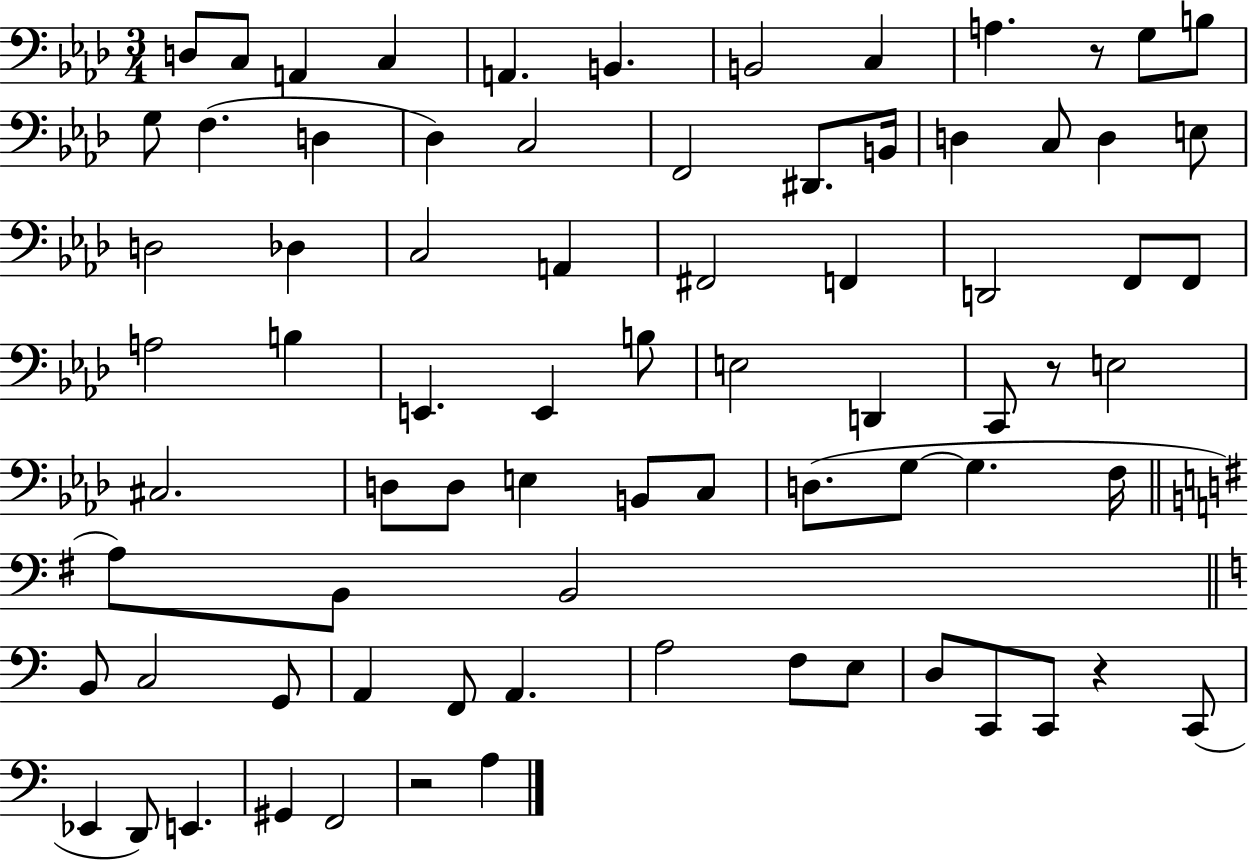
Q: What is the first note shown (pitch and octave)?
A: D3